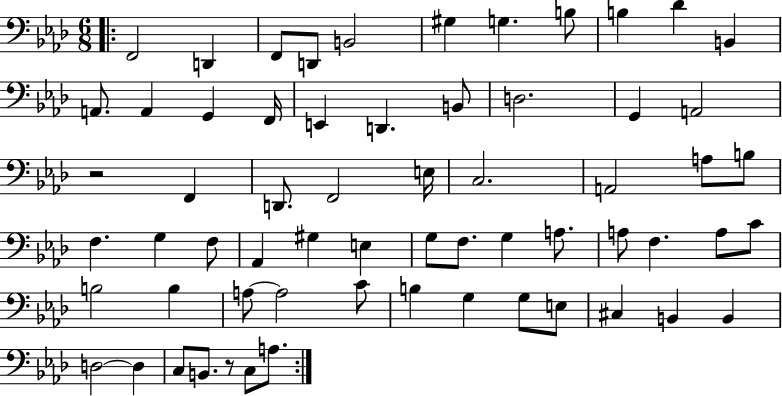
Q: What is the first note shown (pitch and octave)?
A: F2